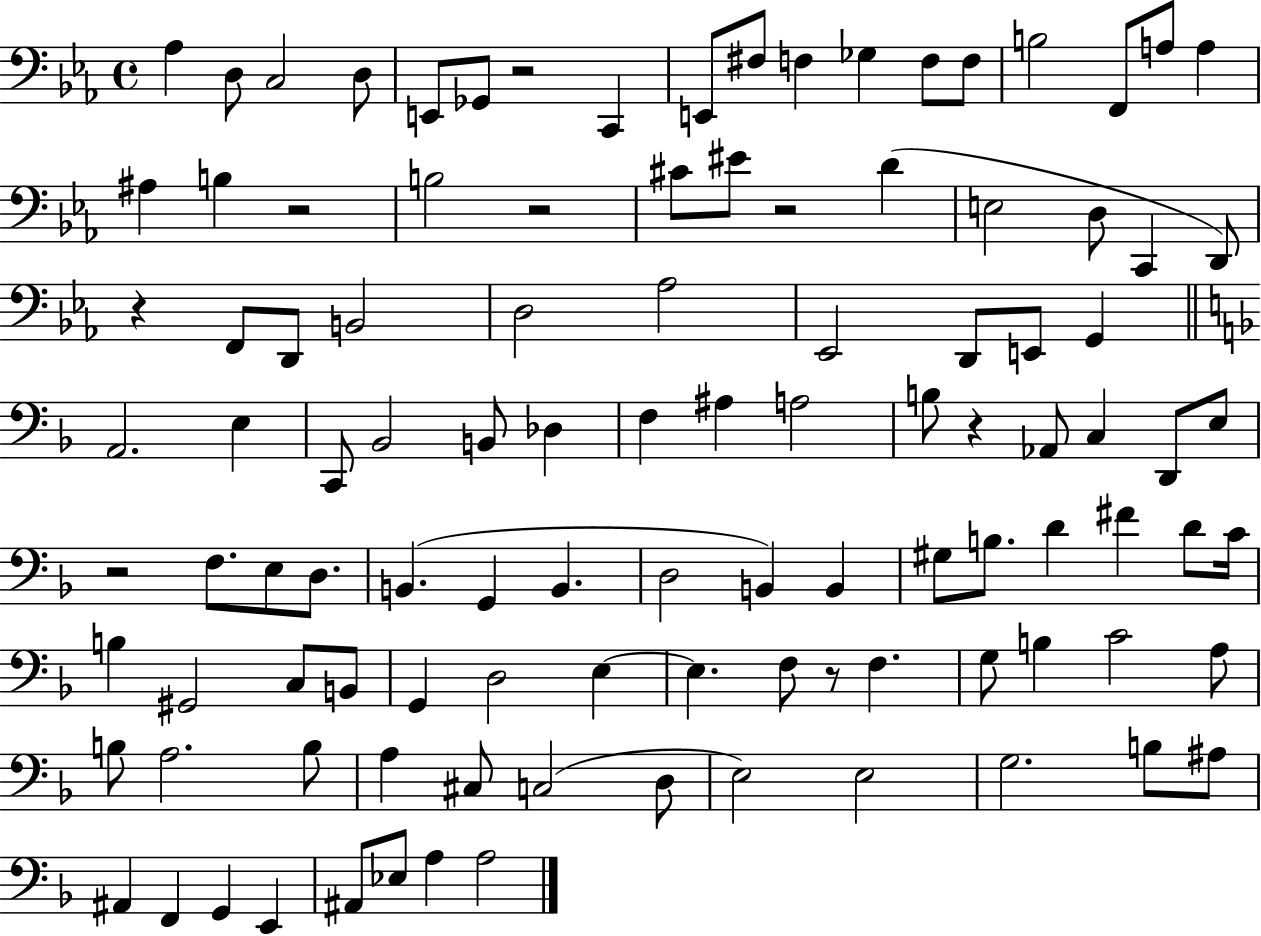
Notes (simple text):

Ab3/q D3/e C3/h D3/e E2/e Gb2/e R/h C2/q E2/e F#3/e F3/q Gb3/q F3/e F3/e B3/h F2/e A3/e A3/q A#3/q B3/q R/h B3/h R/h C#4/e E#4/e R/h D4/q E3/h D3/e C2/q D2/e R/q F2/e D2/e B2/h D3/h Ab3/h Eb2/h D2/e E2/e G2/q A2/h. E3/q C2/e Bb2/h B2/e Db3/q F3/q A#3/q A3/h B3/e R/q Ab2/e C3/q D2/e E3/e R/h F3/e. E3/e D3/e. B2/q. G2/q B2/q. D3/h B2/q B2/q G#3/e B3/e. D4/q F#4/q D4/e C4/s B3/q G#2/h C3/e B2/e G2/q D3/h E3/q E3/q. F3/e R/e F3/q. G3/e B3/q C4/h A3/e B3/e A3/h. B3/e A3/q C#3/e C3/h D3/e E3/h E3/h G3/h. B3/e A#3/e A#2/q F2/q G2/q E2/q A#2/e Eb3/e A3/q A3/h